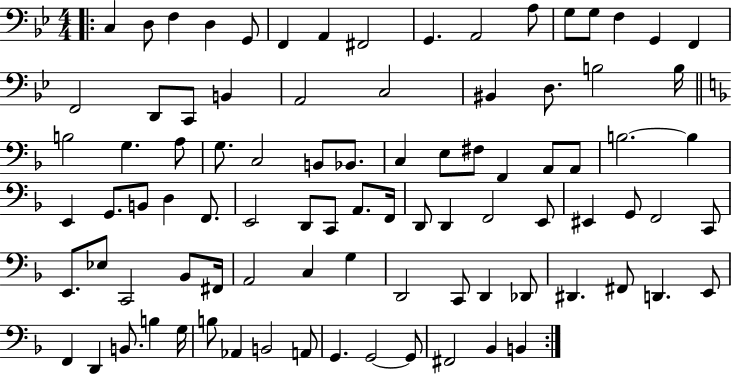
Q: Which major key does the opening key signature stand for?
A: Bb major